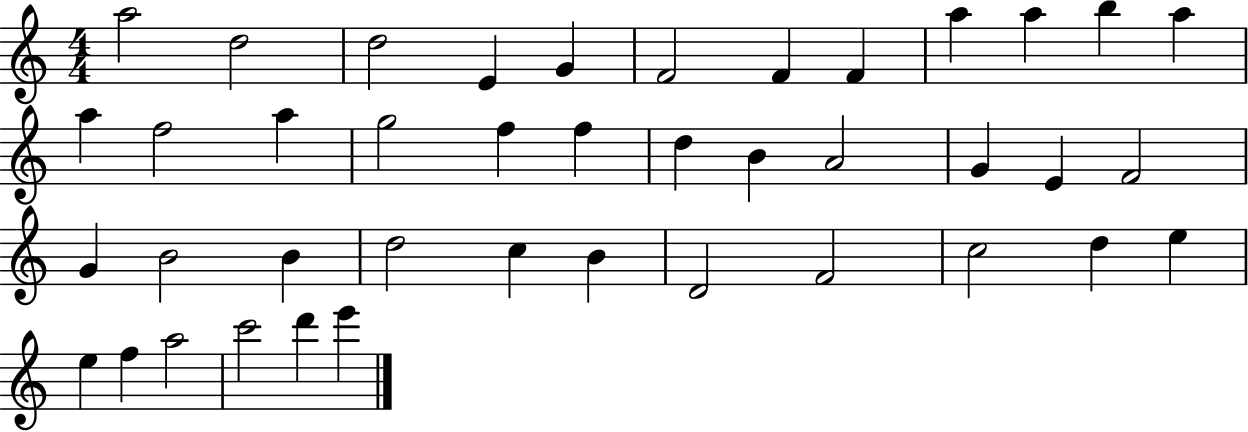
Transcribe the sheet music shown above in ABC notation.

X:1
T:
M:4/4
L:1/8
K:C
a4 d4 | d4 E2 G2 | F4 F2 F2 | a2 a2 b2 a2 |
a2 f4 a2 | g4 f2 f2 | d2 B2 A4 | G2 E2 F4 |
G2 B4 B2 | d4 c2 B2 | D4 F4 | c4 d2 e2 |
e2 f2 a4 | c'4 d'2 e'2 |]